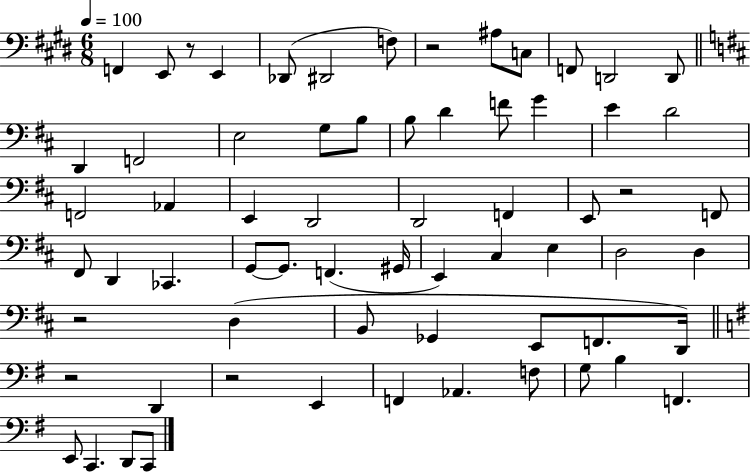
F2/q E2/e R/e E2/q Db2/e D#2/h F3/e R/h A#3/e C3/e F2/e D2/h D2/e D2/q F2/h E3/h G3/e B3/e B3/e D4/q F4/e G4/q E4/q D4/h F2/h Ab2/q E2/q D2/h D2/h F2/q E2/e R/h F2/e F#2/e D2/q Cb2/q. G2/e G2/e. F2/q. G#2/s E2/q C#3/q E3/q D3/h D3/q R/h D3/q B2/e Gb2/q E2/e F2/e. D2/s R/h D2/q R/h E2/q F2/q Ab2/q. F3/e G3/e B3/q F2/q. E2/e C2/q. D2/e C2/e